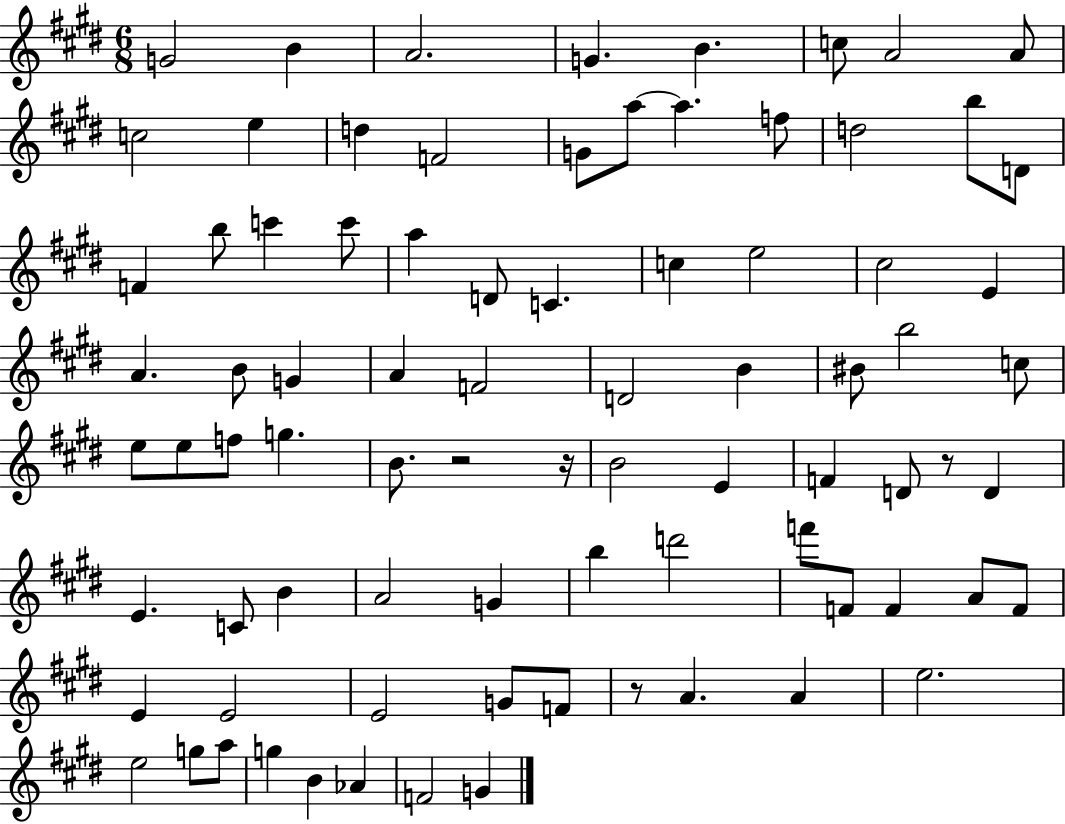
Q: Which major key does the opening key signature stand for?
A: E major